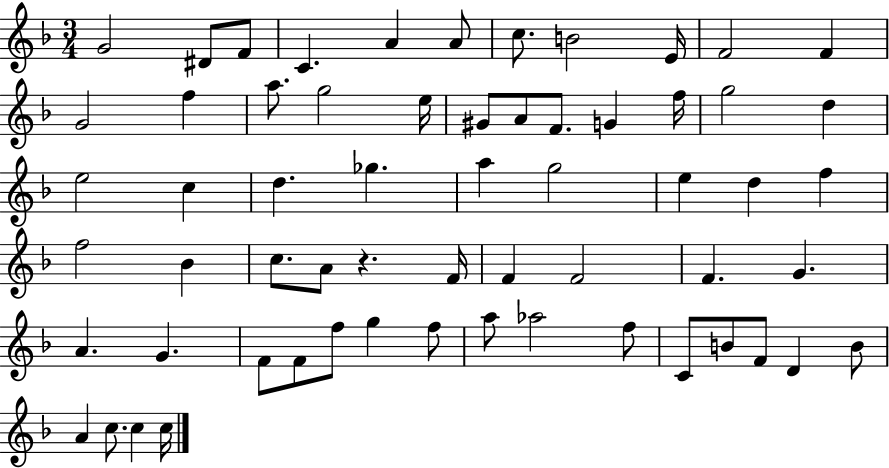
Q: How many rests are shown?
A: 1